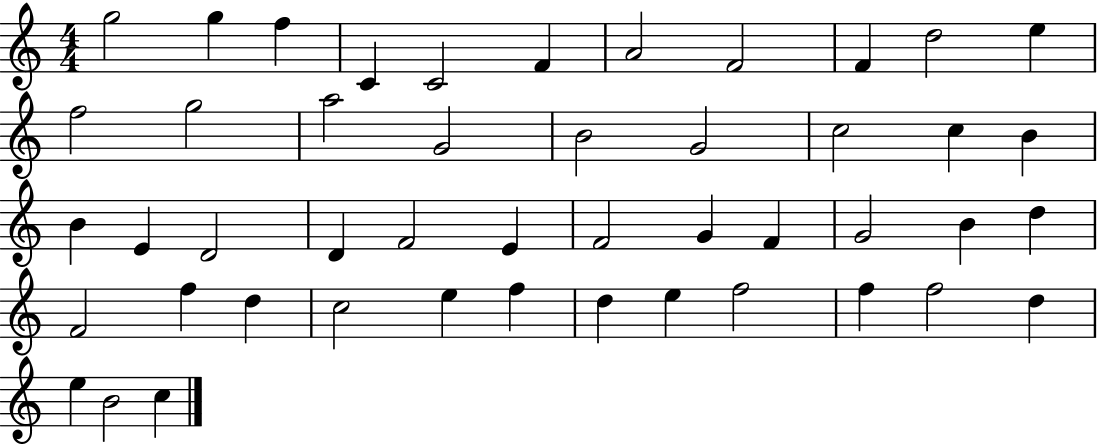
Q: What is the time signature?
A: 4/4